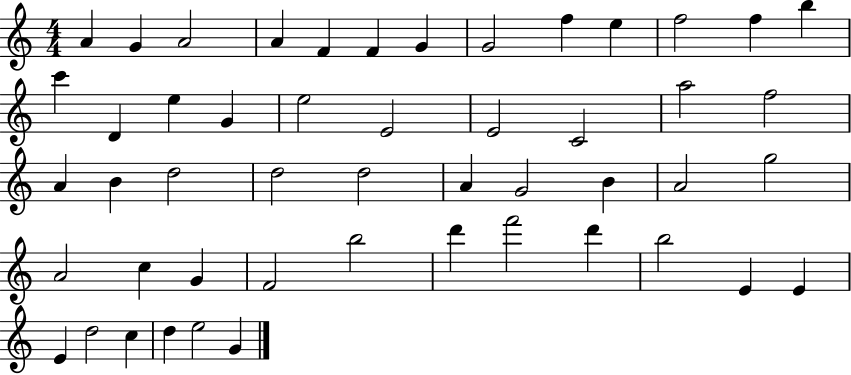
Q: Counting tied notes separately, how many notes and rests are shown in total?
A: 50